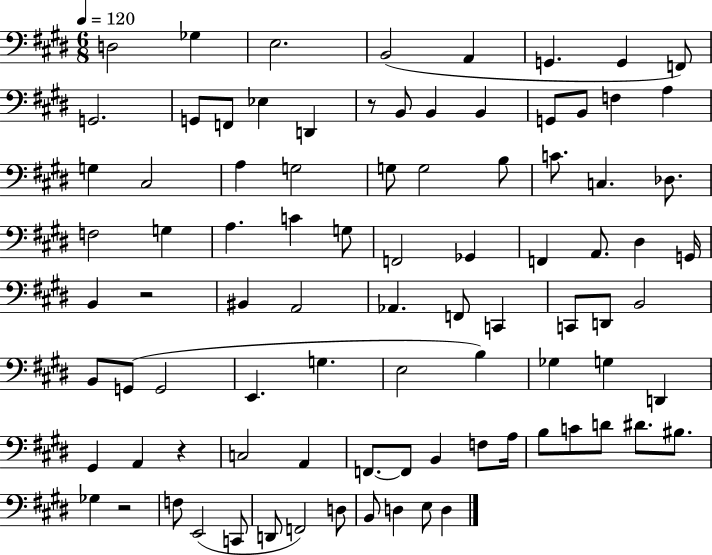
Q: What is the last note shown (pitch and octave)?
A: D3